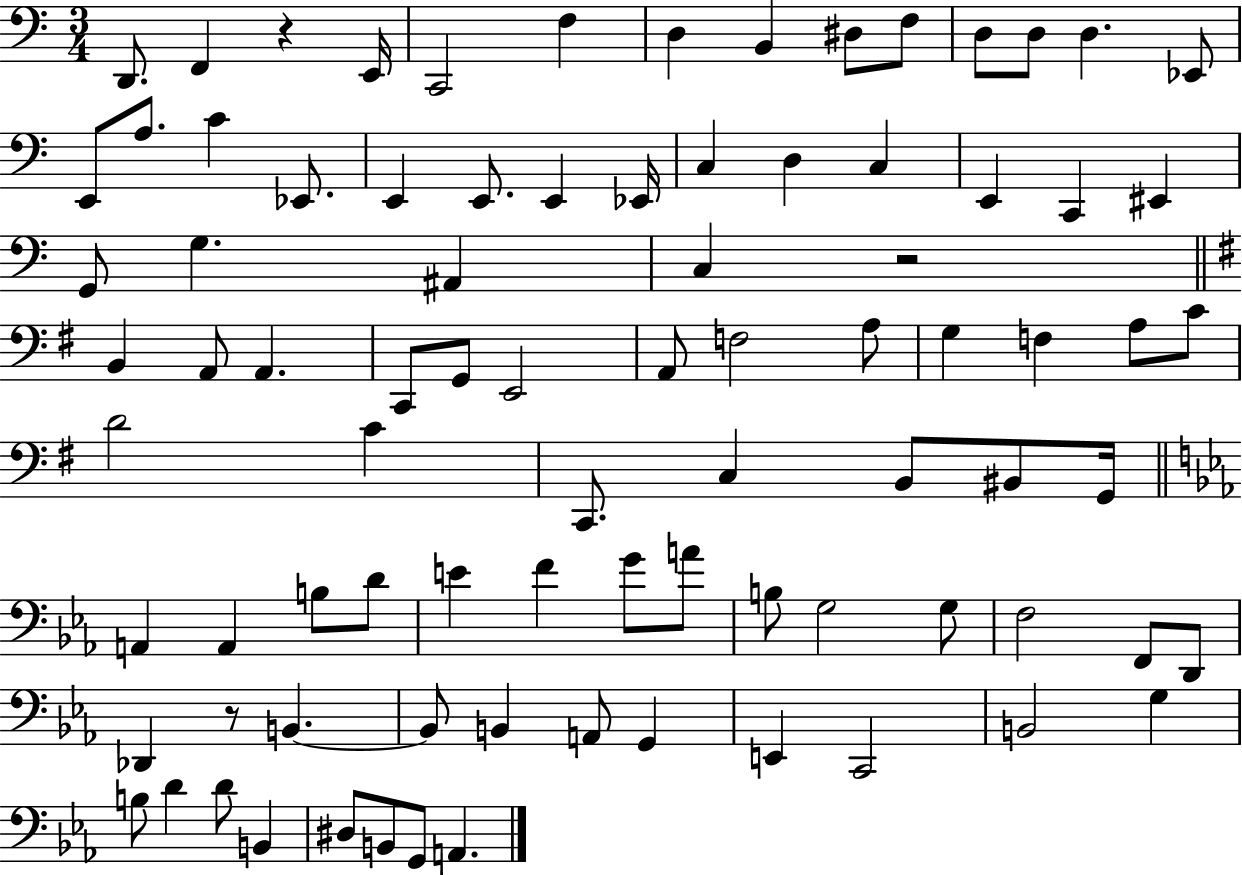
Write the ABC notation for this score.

X:1
T:
M:3/4
L:1/8
K:C clef=bass
D,,3/2 F,,2 z2 E,,/2 | C,,4 F,2 | D,2 B,,2 ^D, F, | D, D, D,3 _E,, |
E,, A,3/2 C2 _E,,3/2 | E,,2 E,,3/2 E,,2 _E,,/2 | C,2 D,2 C,2 | E,,2 C,,2 ^E,,2 |
G,, G,3 ^A,,2 | C,2 z4 ||
K:G clef=bass
B,,2 A,, A,,3 | C,, G,, E,,4 | A,, =F,4 A, | G,2 =F,2 A, C |
D4 C2 | C,,3/2 C,2 B,, ^B,, G,,/2 ||
K:Cm clef=bass
=A,,2 =A,,2 =B, D | =E2 F2 G =A | =B, G,4 G, | F,4 F,, D,, |
_D,,2 z =B,,3- | =B,, =B,,2 =A,, G,,2 | =E,,2 C,,4 | =B,,4 G,2 |
=B, D2 D =B,,2 | ^D, =B,, G,, =A,,3 |]